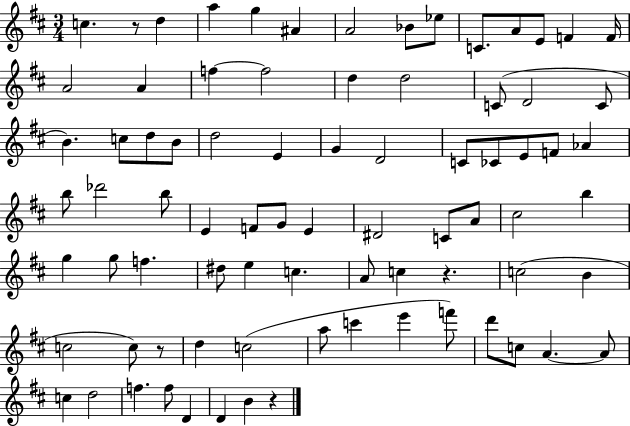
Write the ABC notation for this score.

X:1
T:
M:3/4
L:1/8
K:D
=c3 z d2 | a2 g2 ^A2 | A4 _B _e | =C3/2 A E =F2 =F/2 |
A4 A2 | =f2- =f4 | d2 d4 | (=C D4 =C |
B3) =c d B | d4 E2 | G2 D4 | =C _C E =F _A2 |
b _d'4 b | E2 =F G E2 | ^D4 =C A | c4 b2 |
g2 g =f3 | ^d e2 =c3 | A =c2 z3 | (=c4 B2 |
=c4 =c) z | d2 (=c4 | a =c'2 e'2 =f') | d' =c A3- A |
=c2 d4 | =f3 =f D2 | D2 B2 z2 |]